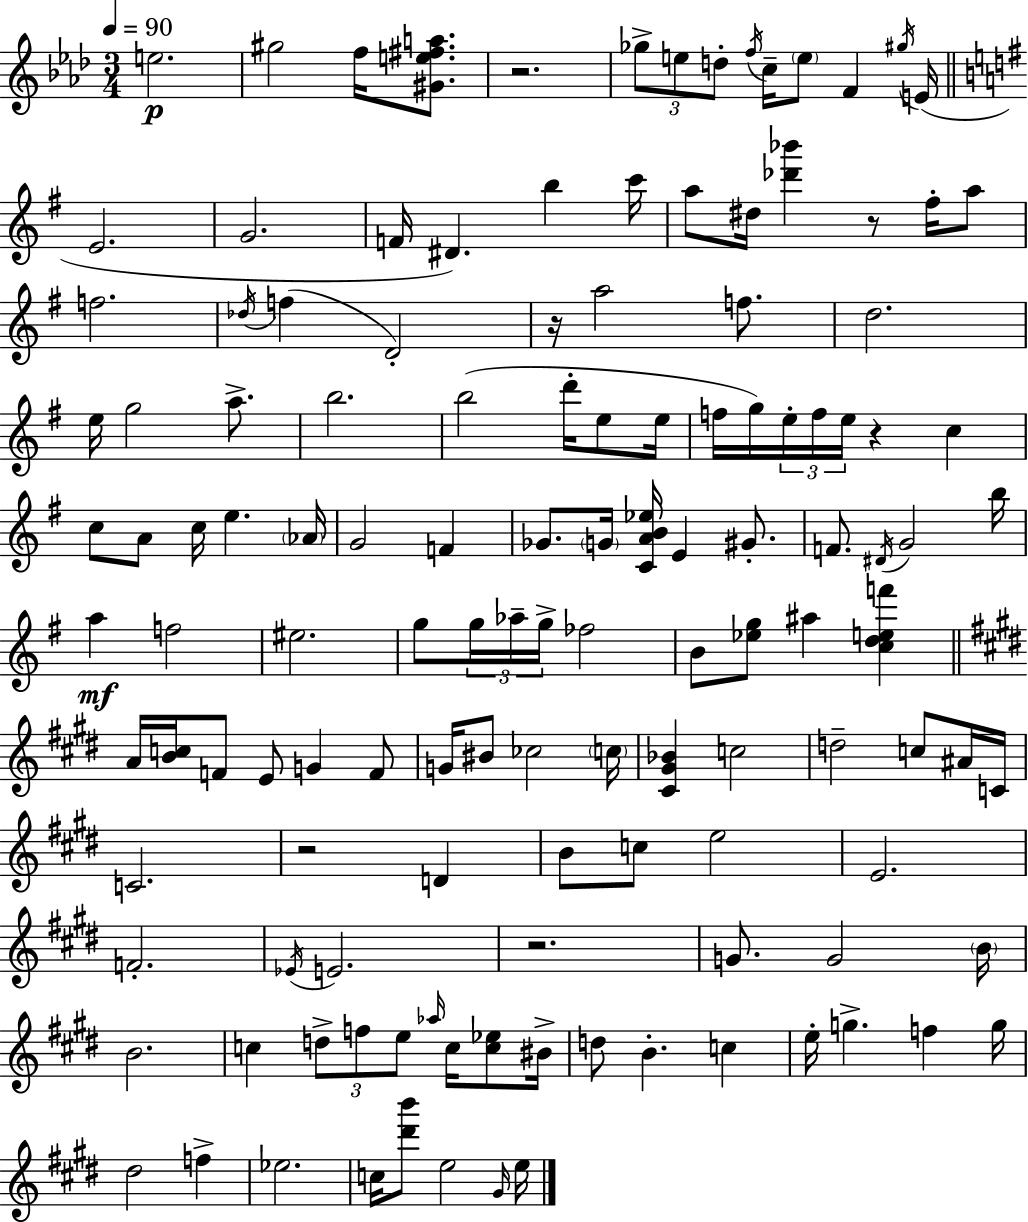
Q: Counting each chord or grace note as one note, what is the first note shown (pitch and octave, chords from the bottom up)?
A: E5